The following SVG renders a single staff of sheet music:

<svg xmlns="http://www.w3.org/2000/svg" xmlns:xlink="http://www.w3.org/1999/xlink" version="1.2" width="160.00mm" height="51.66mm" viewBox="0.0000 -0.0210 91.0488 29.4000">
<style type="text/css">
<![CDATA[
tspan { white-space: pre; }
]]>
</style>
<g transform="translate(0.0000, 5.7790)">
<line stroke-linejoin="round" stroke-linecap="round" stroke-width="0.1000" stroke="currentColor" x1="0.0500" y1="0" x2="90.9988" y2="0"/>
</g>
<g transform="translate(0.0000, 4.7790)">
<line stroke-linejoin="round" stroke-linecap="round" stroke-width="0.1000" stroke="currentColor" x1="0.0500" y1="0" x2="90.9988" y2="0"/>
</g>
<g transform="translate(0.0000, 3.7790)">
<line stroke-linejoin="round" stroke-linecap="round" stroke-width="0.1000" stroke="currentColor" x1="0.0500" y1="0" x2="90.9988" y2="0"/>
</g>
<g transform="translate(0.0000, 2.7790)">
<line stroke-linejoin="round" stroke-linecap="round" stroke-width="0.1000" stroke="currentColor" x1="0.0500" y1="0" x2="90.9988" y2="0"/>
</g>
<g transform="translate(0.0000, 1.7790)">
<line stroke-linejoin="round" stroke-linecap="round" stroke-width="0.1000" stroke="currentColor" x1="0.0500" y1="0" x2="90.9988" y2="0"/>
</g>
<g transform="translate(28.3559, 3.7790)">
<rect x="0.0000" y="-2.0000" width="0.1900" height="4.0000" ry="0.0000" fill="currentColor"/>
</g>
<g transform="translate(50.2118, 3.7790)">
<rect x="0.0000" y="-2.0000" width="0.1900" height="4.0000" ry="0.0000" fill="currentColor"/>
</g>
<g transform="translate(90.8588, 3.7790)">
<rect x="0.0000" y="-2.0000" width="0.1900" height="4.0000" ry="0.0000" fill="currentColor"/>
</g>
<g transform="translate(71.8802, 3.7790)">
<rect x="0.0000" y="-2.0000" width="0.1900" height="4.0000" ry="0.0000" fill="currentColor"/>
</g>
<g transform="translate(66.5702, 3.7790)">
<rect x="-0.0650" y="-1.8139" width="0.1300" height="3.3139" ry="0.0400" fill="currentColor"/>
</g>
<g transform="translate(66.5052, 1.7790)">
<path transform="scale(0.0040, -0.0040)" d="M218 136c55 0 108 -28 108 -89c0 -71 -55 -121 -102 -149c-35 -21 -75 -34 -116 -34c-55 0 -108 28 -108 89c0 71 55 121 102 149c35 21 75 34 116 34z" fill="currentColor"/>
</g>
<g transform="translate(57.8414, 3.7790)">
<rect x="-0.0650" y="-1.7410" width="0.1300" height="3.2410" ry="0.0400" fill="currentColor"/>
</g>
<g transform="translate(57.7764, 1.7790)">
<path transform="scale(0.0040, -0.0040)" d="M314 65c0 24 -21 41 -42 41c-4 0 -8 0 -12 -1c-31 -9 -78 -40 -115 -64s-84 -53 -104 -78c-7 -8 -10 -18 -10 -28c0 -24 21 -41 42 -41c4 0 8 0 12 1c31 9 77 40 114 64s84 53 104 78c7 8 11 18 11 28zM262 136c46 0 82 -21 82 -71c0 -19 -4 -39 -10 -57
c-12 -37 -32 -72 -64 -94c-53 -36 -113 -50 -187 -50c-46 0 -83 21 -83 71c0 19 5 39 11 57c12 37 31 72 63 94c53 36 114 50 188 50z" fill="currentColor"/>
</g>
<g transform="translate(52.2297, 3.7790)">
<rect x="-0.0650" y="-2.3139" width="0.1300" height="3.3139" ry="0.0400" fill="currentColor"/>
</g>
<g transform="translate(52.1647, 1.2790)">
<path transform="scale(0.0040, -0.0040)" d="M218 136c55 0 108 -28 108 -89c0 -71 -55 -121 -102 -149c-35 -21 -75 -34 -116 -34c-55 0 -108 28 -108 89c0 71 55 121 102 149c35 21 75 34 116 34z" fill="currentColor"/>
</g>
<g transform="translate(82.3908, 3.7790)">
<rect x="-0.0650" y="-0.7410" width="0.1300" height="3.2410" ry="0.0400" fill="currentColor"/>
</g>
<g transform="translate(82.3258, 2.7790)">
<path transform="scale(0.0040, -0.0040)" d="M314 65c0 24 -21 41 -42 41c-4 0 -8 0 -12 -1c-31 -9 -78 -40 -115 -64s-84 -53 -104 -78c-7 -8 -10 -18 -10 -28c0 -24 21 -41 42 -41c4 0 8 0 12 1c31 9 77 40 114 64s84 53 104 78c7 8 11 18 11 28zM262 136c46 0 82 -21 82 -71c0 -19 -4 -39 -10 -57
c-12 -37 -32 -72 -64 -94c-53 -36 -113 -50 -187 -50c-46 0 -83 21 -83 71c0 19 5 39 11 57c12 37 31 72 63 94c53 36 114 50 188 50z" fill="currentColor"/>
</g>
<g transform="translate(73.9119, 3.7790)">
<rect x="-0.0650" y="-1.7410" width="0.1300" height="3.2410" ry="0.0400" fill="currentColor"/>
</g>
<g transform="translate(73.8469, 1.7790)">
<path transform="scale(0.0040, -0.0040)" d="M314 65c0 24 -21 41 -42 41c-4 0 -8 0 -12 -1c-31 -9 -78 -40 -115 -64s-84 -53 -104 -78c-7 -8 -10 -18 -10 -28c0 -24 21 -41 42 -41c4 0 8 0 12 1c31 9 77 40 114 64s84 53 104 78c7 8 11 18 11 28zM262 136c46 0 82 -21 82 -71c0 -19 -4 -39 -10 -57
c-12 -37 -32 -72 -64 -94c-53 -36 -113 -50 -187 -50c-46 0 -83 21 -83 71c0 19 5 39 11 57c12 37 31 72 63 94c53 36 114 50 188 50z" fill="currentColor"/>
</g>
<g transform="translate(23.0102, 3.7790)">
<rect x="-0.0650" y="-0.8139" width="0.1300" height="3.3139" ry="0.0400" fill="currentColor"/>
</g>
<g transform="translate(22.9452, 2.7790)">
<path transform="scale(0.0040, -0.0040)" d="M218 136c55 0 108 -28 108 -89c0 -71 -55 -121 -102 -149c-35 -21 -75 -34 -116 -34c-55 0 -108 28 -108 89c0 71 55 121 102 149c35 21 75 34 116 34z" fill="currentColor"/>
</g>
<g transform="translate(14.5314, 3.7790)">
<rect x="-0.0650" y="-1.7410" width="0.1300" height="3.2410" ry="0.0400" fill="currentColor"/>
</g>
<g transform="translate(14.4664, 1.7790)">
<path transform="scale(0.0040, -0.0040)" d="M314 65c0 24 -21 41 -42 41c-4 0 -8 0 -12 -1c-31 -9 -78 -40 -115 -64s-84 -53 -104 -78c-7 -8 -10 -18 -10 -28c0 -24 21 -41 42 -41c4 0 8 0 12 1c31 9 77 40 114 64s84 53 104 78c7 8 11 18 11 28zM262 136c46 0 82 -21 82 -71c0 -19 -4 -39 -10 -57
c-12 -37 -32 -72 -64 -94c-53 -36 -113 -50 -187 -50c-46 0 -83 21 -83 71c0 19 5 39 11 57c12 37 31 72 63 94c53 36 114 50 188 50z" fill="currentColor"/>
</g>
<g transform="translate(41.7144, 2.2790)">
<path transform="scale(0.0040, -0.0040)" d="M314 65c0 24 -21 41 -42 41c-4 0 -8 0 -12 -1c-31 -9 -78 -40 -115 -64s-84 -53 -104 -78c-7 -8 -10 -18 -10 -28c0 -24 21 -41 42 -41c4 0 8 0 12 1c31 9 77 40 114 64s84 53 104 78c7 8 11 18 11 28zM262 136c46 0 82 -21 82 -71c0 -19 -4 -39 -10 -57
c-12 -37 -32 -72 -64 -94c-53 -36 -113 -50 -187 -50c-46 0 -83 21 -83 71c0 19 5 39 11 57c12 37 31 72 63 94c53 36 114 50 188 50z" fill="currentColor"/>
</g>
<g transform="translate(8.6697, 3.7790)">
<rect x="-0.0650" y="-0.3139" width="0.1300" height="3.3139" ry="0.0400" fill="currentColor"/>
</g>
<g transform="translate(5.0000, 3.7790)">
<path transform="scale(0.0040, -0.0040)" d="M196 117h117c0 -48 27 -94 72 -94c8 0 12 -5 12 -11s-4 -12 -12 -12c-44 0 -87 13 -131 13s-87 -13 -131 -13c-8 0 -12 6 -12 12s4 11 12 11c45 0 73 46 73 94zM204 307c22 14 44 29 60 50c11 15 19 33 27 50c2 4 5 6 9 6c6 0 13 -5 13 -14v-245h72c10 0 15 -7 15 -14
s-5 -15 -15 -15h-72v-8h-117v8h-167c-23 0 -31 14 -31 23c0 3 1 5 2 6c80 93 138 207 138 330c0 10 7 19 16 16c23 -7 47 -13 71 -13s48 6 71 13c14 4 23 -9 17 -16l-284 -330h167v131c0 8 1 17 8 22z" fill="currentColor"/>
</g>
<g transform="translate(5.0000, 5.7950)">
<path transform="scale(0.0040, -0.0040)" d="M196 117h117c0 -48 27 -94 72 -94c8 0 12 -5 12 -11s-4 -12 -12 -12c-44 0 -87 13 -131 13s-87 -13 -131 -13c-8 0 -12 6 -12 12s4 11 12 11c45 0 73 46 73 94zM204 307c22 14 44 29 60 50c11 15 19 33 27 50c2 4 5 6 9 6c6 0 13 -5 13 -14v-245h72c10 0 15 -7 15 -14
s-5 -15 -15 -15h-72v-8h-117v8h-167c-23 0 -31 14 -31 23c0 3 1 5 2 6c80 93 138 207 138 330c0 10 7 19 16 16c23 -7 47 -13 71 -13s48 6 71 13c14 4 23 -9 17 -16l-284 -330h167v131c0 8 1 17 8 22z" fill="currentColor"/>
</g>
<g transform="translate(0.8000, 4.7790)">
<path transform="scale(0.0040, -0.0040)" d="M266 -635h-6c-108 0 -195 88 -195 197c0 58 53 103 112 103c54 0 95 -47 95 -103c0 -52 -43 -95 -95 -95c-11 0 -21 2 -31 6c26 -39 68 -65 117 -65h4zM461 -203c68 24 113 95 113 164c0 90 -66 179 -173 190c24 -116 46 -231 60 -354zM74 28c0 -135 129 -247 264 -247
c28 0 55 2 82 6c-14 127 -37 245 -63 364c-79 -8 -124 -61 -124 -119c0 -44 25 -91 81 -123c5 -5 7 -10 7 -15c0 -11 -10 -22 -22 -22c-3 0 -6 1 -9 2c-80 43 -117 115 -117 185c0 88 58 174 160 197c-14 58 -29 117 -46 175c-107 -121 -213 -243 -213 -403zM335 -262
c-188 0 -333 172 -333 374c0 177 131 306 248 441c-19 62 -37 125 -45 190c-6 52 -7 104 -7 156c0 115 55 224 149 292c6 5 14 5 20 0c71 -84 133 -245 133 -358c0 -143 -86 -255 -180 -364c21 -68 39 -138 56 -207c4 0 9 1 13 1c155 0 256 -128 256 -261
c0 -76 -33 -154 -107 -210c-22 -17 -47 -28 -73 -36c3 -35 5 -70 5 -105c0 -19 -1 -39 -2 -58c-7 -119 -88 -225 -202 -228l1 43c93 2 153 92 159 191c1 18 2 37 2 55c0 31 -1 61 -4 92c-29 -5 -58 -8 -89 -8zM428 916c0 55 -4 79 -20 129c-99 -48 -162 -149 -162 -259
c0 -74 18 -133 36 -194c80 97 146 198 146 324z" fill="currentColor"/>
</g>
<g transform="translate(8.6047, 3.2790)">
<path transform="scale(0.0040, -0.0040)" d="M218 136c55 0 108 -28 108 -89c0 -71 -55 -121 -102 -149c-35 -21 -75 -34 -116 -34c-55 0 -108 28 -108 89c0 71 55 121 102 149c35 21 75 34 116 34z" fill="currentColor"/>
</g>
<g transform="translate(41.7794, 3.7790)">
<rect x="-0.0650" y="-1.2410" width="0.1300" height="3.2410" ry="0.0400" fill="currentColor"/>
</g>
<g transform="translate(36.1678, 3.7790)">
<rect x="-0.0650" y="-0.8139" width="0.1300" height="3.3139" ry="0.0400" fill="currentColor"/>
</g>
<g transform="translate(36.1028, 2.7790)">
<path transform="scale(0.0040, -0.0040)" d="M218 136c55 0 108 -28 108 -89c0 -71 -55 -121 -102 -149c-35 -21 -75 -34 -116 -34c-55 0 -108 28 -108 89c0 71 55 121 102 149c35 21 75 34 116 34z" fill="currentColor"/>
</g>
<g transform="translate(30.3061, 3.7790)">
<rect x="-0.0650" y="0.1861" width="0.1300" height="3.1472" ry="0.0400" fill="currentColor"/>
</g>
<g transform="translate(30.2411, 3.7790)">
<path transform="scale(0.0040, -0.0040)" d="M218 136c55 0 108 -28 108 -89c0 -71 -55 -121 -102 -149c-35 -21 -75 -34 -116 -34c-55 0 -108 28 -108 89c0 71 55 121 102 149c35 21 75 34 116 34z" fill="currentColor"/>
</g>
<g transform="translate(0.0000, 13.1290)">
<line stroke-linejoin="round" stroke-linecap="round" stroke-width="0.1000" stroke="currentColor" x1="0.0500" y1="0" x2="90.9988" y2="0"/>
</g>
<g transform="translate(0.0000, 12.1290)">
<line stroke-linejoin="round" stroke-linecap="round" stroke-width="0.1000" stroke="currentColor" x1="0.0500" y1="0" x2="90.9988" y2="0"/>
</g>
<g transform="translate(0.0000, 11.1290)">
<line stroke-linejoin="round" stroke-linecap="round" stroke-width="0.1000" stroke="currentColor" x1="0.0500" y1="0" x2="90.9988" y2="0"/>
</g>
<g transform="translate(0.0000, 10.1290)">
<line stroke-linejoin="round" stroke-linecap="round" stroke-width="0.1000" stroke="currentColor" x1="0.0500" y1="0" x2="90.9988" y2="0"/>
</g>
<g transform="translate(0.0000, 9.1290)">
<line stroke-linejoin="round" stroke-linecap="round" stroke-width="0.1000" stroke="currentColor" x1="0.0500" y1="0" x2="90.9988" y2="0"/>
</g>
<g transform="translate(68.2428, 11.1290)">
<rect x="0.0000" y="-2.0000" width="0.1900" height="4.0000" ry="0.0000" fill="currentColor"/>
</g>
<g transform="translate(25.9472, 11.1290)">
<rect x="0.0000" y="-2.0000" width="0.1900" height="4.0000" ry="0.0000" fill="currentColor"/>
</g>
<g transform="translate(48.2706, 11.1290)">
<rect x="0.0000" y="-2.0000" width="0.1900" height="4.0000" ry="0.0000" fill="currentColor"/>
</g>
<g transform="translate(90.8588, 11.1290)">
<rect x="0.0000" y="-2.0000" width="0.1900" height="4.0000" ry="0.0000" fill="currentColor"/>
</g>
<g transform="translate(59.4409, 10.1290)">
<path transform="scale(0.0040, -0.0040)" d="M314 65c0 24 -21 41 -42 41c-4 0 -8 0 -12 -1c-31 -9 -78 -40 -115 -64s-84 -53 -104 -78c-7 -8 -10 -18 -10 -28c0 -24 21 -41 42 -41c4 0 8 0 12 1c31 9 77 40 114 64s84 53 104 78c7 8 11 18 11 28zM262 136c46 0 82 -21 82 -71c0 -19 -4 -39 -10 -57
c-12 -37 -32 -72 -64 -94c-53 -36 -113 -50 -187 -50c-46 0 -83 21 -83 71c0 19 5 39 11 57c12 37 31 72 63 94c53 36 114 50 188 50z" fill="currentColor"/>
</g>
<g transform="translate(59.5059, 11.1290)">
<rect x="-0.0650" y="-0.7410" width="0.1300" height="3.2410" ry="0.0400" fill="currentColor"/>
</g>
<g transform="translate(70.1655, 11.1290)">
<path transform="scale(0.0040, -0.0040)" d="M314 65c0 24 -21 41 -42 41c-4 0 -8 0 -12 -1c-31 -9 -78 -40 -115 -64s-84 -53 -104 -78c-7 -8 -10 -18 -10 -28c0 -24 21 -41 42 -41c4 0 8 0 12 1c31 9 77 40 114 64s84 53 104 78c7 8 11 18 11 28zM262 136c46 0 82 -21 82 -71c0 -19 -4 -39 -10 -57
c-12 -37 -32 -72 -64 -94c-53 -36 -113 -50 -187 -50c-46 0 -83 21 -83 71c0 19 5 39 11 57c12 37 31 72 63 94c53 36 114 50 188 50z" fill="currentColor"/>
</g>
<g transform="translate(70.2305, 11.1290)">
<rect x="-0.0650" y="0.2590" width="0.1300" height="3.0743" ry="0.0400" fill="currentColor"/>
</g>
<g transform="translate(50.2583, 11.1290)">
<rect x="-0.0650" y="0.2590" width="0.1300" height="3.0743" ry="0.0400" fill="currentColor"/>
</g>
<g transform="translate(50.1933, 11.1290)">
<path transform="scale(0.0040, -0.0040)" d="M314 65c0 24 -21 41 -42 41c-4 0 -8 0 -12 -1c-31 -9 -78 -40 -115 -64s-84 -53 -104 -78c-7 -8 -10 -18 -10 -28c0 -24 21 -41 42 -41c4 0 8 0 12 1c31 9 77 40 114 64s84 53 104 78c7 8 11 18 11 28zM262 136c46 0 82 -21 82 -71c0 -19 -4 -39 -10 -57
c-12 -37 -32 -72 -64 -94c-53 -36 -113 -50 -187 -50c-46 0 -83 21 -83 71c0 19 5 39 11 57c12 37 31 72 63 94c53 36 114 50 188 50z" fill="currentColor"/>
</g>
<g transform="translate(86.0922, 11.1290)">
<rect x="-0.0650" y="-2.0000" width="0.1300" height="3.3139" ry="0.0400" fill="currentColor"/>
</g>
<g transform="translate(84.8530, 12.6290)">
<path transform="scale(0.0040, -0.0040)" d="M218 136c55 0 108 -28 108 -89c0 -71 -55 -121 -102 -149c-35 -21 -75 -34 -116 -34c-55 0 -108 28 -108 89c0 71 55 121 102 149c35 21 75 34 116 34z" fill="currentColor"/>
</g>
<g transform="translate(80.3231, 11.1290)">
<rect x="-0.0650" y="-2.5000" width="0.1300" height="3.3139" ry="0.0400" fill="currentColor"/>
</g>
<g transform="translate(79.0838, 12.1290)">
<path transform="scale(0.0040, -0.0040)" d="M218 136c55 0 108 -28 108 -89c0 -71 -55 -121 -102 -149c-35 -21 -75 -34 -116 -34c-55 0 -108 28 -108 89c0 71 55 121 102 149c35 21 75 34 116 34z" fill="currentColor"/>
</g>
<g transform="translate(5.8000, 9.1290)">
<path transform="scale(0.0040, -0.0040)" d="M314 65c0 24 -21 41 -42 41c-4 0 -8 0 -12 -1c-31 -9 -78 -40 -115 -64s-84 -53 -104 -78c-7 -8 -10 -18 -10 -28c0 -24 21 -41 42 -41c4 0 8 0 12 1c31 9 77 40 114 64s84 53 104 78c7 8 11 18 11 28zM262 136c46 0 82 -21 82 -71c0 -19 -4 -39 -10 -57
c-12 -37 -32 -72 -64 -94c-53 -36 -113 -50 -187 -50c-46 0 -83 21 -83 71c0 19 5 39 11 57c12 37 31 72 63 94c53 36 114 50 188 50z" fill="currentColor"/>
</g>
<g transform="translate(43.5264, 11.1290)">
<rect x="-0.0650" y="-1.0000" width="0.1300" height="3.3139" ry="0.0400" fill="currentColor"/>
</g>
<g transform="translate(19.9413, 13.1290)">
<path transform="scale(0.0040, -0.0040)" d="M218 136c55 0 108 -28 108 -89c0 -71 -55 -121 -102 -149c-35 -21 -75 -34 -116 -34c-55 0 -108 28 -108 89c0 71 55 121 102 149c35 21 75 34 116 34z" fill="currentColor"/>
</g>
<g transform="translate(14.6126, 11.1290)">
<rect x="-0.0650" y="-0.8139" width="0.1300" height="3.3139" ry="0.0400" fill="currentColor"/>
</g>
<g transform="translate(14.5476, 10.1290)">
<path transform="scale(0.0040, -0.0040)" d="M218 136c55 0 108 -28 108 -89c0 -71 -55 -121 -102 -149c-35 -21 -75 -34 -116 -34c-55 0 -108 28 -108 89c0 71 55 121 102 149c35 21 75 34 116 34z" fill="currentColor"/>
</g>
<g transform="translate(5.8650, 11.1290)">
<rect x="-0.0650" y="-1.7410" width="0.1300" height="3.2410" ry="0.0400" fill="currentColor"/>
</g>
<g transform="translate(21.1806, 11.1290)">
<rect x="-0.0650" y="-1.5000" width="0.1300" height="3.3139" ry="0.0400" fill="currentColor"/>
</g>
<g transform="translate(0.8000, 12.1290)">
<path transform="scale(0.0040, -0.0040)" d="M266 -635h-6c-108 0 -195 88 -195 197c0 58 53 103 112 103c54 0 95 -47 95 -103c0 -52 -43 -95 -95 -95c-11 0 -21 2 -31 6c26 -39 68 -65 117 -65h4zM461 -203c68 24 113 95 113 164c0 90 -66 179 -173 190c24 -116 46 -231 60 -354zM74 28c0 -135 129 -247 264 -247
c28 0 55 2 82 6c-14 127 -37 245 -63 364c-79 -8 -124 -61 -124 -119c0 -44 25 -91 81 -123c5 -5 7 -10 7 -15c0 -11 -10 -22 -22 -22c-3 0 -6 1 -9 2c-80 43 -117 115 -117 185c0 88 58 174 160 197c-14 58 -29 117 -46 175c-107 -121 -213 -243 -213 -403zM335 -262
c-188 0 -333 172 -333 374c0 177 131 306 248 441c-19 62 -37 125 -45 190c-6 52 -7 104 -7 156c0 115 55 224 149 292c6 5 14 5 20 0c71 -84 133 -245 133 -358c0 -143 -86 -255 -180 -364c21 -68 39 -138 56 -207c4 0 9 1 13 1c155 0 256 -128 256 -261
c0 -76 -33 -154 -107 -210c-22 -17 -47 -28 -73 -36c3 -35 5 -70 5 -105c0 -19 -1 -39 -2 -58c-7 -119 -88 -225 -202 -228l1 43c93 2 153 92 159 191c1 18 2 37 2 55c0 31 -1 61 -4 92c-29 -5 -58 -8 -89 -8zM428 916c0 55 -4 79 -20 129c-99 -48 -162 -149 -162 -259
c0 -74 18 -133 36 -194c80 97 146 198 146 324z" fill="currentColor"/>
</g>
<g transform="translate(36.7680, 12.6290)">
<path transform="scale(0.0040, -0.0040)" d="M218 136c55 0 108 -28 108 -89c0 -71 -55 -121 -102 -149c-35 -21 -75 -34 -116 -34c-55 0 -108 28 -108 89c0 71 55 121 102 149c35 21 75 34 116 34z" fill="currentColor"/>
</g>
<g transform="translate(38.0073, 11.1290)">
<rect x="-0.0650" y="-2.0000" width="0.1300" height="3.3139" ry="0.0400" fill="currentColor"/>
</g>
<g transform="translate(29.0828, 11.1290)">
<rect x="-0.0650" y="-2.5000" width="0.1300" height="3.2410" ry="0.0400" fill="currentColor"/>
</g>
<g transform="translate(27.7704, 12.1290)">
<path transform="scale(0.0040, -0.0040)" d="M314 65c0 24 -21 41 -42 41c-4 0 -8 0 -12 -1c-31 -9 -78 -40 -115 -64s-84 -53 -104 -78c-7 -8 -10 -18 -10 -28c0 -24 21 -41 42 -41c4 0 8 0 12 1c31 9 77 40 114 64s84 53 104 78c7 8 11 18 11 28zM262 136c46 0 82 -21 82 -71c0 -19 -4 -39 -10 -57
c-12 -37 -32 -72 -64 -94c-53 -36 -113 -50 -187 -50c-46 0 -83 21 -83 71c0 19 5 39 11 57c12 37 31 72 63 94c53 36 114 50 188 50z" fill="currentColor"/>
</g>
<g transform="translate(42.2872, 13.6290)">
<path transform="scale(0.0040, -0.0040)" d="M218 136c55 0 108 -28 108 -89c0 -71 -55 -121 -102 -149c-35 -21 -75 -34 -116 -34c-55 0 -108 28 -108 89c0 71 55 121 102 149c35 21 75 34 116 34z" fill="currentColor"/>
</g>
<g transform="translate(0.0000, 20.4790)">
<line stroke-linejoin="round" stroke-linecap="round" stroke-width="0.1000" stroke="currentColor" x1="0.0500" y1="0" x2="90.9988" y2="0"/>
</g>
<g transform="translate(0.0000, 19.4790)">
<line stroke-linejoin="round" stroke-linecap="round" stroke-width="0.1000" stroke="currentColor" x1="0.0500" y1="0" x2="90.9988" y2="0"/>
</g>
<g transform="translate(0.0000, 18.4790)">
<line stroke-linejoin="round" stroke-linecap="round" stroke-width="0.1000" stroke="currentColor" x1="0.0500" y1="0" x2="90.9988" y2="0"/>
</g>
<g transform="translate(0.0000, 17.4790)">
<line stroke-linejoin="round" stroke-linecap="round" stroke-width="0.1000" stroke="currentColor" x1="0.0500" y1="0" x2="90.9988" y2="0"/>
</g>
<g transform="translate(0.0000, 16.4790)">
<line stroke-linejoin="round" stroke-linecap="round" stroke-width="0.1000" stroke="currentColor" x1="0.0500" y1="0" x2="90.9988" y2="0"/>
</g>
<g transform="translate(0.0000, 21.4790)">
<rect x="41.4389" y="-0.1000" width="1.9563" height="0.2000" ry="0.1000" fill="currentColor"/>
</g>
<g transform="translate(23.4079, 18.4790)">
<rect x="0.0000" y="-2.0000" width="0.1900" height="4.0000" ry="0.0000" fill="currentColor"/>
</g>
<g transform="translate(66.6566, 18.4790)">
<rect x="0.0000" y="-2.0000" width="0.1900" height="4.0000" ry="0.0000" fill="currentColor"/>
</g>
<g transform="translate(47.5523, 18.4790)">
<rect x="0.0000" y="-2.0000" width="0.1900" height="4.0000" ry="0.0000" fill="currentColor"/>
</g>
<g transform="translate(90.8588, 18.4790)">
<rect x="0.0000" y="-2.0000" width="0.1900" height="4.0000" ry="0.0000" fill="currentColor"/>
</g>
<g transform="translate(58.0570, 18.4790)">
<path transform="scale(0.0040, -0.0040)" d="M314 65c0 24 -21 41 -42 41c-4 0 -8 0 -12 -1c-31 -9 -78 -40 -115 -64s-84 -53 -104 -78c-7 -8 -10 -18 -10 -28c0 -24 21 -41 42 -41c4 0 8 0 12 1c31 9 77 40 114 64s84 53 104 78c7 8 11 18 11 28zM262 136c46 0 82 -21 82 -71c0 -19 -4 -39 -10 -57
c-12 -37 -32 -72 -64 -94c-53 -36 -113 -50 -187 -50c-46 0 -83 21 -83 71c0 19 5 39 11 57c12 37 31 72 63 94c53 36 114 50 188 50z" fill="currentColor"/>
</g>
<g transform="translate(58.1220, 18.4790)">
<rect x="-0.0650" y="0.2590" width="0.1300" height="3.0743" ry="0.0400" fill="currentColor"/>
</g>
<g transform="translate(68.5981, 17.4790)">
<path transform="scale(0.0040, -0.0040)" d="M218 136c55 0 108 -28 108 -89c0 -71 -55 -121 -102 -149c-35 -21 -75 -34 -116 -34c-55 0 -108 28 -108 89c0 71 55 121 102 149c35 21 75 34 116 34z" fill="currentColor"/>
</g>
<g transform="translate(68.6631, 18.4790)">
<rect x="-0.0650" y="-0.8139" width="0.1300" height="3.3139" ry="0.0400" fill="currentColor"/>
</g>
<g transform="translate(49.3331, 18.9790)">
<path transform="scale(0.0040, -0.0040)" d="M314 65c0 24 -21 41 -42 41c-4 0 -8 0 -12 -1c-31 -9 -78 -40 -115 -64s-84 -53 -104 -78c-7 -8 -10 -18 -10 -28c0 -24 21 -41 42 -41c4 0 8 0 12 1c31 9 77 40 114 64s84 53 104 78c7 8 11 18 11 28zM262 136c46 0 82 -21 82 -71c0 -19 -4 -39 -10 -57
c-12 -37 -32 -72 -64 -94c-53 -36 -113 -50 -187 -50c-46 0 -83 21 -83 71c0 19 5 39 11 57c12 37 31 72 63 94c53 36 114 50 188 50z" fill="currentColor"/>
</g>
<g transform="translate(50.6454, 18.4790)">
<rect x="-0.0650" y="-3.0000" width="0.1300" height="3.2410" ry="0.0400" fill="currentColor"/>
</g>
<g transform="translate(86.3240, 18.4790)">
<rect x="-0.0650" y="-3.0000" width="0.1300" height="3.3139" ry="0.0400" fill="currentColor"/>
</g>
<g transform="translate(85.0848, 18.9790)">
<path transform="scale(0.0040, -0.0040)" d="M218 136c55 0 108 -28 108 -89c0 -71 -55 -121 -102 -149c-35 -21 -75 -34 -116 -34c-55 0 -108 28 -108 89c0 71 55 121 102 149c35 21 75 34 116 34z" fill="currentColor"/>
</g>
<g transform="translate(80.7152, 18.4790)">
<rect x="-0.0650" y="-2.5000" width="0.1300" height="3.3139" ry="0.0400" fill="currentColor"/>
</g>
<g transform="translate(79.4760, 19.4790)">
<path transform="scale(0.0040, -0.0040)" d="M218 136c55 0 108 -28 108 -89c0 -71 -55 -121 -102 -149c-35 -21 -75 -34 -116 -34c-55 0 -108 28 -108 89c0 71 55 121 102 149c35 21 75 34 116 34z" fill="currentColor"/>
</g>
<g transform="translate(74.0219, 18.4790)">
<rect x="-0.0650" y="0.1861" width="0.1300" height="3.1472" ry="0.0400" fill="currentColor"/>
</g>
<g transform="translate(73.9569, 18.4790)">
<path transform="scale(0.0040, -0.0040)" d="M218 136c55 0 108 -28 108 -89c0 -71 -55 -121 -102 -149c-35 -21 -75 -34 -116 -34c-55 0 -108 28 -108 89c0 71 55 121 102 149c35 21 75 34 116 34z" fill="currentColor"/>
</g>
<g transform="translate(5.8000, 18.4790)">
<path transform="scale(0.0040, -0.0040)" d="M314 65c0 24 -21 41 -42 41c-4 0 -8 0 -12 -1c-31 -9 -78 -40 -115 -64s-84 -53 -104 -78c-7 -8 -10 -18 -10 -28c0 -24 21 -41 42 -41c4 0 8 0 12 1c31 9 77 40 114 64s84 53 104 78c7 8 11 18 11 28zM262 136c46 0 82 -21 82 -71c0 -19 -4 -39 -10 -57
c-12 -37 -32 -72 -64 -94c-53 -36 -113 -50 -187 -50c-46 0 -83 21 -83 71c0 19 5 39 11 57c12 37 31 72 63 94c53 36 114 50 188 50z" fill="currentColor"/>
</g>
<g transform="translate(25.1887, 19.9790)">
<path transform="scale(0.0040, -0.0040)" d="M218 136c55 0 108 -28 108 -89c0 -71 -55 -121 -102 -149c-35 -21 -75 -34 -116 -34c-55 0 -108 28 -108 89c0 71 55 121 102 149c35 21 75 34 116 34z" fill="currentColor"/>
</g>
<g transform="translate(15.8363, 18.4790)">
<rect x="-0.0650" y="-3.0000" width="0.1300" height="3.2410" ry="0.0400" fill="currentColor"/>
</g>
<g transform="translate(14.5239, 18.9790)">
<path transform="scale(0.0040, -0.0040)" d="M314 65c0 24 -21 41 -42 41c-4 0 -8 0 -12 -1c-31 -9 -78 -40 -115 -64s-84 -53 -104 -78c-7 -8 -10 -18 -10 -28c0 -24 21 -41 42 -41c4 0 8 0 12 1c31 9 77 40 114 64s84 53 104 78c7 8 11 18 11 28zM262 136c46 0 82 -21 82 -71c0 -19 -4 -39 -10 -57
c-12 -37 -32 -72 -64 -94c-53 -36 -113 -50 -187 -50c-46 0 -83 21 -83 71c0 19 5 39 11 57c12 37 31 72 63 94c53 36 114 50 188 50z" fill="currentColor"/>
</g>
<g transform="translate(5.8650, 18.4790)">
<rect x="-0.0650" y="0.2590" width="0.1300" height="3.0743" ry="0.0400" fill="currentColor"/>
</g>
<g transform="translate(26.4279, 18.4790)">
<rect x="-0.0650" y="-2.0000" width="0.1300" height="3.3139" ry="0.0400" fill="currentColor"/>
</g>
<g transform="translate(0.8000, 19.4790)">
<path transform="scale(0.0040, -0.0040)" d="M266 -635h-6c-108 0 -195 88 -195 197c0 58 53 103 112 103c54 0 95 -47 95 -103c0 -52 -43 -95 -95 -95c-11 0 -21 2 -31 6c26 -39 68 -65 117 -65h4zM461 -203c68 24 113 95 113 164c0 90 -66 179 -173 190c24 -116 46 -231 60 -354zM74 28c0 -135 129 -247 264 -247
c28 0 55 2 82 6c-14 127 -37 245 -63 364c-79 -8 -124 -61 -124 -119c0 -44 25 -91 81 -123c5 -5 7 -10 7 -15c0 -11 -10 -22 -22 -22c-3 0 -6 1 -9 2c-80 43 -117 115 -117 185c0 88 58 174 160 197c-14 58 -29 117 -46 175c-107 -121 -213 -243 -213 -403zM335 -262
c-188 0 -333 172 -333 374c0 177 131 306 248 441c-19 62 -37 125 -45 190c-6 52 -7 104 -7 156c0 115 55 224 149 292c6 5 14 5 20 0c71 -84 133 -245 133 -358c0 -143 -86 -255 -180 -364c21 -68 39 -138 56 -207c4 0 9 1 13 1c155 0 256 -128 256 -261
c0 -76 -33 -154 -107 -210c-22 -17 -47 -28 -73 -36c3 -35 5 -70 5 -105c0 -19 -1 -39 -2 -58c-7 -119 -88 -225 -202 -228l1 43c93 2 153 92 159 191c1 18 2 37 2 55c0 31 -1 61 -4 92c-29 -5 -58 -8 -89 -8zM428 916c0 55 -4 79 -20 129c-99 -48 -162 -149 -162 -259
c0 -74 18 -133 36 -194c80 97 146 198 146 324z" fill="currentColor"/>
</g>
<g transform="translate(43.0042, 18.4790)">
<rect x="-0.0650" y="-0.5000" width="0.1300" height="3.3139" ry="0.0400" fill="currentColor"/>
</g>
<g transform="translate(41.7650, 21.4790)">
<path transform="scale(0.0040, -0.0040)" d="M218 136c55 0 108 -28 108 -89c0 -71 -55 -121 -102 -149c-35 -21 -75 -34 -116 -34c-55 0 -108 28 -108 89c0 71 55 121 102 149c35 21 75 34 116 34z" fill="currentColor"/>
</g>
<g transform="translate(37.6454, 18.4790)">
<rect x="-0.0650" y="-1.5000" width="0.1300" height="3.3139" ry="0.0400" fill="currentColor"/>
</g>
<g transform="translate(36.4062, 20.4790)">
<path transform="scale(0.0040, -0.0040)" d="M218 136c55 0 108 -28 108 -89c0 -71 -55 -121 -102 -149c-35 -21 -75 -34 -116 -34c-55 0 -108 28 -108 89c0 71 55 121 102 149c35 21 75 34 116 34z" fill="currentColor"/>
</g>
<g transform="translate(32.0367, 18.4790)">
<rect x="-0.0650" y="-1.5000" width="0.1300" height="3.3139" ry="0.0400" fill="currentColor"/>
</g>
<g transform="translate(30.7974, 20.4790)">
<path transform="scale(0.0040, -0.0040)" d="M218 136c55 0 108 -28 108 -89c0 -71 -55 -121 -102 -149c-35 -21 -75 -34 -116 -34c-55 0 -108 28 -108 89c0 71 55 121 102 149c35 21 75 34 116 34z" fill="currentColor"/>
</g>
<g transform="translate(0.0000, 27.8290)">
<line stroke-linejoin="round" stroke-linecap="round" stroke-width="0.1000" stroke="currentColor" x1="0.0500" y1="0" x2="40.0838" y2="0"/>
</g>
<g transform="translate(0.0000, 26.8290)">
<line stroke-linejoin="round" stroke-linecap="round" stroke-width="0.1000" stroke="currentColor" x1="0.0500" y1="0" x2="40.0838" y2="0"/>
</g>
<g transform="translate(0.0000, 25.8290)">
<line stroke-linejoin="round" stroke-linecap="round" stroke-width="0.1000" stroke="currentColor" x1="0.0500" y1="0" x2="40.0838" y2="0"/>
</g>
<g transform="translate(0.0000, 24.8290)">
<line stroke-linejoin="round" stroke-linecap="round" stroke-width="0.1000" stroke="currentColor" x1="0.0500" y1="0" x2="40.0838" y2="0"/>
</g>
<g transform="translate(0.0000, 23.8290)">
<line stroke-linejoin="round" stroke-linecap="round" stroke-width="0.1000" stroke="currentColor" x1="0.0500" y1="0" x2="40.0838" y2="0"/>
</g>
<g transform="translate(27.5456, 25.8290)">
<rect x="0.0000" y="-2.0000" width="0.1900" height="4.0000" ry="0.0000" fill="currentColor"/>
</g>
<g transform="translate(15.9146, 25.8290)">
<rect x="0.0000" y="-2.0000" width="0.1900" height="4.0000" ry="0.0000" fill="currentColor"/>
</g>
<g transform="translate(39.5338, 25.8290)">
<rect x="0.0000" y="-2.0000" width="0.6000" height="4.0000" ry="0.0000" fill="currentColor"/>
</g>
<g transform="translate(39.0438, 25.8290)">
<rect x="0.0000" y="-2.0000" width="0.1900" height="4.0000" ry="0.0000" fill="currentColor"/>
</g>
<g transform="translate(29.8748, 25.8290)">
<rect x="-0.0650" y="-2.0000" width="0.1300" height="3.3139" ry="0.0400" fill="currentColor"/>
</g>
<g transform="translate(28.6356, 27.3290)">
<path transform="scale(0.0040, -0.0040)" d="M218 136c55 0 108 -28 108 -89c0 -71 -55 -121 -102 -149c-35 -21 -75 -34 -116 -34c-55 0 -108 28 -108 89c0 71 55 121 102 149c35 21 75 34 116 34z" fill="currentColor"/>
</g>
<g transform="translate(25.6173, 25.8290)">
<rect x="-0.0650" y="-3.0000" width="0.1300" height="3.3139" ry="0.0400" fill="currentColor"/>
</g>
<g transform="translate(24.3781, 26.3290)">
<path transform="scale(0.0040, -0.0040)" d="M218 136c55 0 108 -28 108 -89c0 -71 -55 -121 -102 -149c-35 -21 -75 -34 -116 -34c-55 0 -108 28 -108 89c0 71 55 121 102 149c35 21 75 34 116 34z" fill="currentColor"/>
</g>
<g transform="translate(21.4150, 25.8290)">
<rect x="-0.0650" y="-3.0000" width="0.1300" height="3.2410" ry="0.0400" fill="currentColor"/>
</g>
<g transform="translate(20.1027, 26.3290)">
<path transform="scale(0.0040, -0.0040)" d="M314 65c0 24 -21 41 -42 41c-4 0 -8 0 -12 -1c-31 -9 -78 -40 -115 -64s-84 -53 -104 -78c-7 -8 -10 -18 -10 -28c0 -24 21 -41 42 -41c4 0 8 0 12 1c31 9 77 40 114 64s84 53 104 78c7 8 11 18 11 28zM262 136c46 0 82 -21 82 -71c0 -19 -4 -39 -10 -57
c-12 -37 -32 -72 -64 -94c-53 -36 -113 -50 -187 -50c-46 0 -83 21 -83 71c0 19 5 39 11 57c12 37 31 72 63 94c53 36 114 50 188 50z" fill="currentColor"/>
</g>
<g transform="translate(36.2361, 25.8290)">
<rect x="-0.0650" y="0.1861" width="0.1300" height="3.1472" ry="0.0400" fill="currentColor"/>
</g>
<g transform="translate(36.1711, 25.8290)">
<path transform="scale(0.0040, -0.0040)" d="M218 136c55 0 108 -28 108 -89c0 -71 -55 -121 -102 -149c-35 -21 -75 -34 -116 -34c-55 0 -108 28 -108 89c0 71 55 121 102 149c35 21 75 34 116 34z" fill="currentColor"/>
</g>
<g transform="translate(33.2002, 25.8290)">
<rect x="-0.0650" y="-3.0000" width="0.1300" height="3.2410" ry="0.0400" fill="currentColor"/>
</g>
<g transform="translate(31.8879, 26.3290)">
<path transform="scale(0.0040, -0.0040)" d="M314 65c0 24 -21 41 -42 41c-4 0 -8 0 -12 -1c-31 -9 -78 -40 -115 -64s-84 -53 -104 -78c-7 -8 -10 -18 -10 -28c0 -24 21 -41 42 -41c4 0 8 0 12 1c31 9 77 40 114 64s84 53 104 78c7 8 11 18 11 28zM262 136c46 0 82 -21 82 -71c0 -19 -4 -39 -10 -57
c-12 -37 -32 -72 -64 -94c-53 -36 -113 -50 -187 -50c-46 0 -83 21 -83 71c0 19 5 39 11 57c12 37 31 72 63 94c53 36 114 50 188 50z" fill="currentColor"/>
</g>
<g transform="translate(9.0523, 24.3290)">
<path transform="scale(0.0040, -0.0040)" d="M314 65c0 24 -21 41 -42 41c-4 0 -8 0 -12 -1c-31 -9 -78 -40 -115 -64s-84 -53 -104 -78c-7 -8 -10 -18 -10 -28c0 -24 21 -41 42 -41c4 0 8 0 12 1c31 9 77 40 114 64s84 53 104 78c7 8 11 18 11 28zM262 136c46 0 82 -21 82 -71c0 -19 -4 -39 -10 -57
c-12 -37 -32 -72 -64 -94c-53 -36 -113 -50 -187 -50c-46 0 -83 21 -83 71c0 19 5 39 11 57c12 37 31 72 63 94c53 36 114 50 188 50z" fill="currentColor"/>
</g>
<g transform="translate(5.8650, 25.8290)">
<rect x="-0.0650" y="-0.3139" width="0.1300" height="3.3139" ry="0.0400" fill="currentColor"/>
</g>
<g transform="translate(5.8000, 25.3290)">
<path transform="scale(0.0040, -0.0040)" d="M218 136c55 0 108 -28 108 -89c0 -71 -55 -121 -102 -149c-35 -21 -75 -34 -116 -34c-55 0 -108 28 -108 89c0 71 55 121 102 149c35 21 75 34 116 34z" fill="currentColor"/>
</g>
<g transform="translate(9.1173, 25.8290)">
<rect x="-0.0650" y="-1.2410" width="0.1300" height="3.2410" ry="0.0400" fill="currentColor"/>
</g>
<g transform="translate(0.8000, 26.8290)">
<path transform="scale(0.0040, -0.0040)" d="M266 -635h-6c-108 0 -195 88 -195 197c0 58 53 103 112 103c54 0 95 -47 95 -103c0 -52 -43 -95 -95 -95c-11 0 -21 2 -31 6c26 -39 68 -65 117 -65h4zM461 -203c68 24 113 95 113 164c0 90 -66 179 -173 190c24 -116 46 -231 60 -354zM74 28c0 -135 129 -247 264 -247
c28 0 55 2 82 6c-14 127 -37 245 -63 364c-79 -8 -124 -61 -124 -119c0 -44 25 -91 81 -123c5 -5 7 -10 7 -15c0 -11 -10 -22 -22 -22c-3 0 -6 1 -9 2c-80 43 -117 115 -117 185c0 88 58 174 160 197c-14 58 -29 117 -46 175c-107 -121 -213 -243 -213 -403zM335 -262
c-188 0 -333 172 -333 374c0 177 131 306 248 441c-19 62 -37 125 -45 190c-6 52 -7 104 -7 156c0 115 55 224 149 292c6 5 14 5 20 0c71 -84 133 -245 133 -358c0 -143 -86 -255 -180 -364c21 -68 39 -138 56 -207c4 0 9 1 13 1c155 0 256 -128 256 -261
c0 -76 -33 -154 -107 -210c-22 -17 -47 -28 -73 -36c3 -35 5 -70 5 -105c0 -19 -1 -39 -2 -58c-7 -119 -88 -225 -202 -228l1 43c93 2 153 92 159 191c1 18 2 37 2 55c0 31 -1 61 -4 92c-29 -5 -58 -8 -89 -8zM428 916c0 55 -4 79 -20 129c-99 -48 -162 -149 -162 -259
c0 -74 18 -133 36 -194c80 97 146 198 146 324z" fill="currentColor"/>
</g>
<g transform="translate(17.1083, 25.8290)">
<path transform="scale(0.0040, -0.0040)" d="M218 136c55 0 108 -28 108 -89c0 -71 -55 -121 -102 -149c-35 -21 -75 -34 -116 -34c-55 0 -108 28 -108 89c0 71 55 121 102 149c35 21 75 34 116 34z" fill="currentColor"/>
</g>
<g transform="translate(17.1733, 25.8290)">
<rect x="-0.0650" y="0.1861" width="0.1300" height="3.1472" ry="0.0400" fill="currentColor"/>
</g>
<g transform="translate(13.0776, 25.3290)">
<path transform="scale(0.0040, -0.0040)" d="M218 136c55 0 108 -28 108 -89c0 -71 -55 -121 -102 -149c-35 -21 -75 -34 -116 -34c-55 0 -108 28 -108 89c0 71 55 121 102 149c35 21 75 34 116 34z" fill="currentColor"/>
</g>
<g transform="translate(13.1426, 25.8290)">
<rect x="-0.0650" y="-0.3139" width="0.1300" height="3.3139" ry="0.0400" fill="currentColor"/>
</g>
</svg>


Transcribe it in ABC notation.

X:1
T:
M:4/4
L:1/8
K:C
c2 f4 d2 | B2 d2 e4 | g2 f4 f2 | f4 d4 |
f4 d2 E2 | G4 F2 D2 | B4 d4 | B4 G2 F2 |
B4 A4 | F2 E2 E2 C2 | A4 B4 | d2 B2 G2 A2 |
c2 e4 c2 | B2 A4 A2 | F2 A4 B2 |]